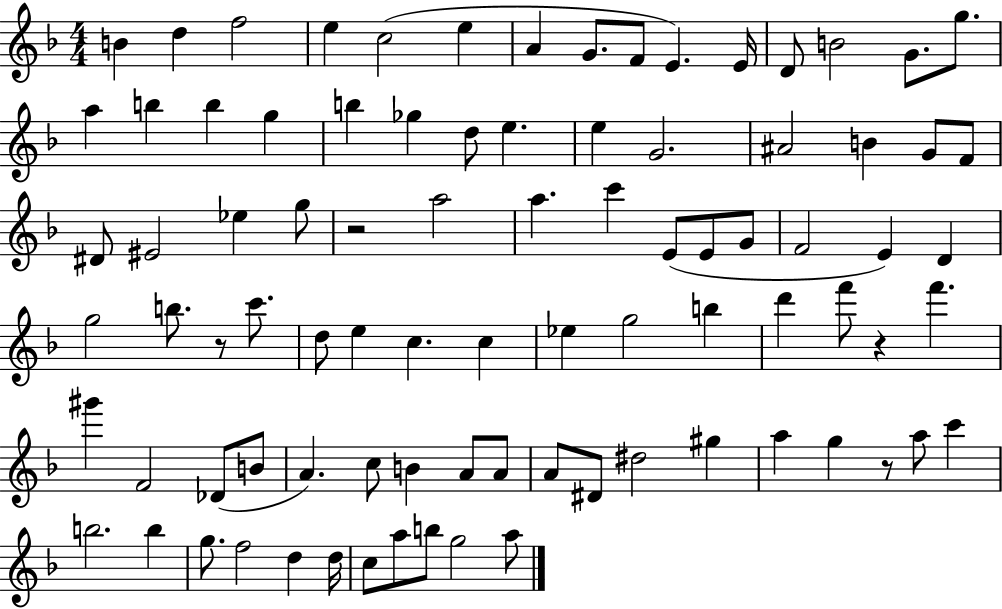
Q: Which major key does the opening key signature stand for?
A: F major